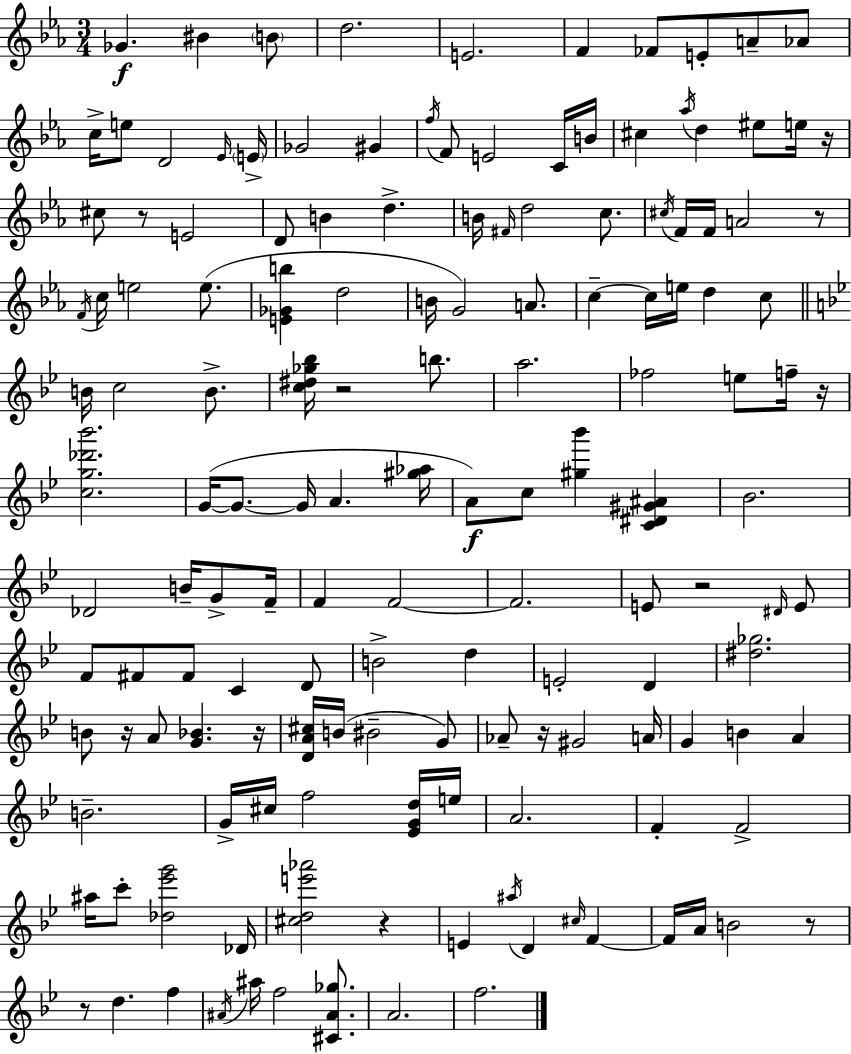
Gb4/q. B#4/q B4/e D5/h. E4/h. F4/q Fb4/e E4/e A4/e Ab4/e C5/s E5/e D4/h {Eb4/s} E4/s Gb4/h G#4/q {F5/s} F4/e E4/h C4/s B4/s C#5/q {Ab5/s} D5/q E#5/e E5/s R/s C#5/e R/e E4/h D4/e B4/q D5/q. B4/s {F#4/s} D5/h C5/e. {C#5/s} F4/s F4/s A4/h R/e {F4/s} C5/s E5/h E5/e. [E4,Gb4,B5]/q D5/h B4/s G4/h A4/e. C5/q C5/s E5/s D5/q C5/e B4/s C5/h B4/e. [C5,D#5,Gb5,Bb5]/s R/h B5/e. A5/h. Fb5/h E5/e F5/s R/s [C5,G5,Db6,Bb6]/h. G4/s G4/e. G4/s A4/q. [G#5,Ab5]/s A4/e C5/e [G#5,Bb6]/q [C4,D#4,G#4,A#4]/q Bb4/h. Db4/h B4/s G4/e F4/s F4/q F4/h F4/h. E4/e R/h {D#4/s} E4/e F4/e F#4/e F#4/e C4/q D4/e B4/h D5/q E4/h D4/q [D#5,Gb5]/h. B4/e R/s A4/e [G4,Bb4]/q. R/s [D4,A4,C#5]/s B4/s B#4/h G4/e Ab4/e R/s G#4/h A4/s G4/q B4/q A4/q B4/h. G4/s C#5/s F5/h [Eb4,G4,D5]/s E5/s A4/h. F4/q F4/h A#5/s C6/e [Db5,Eb6,G6]/h Db4/s [C#5,D5,E6,Ab6]/h R/q E4/q {A#5/s} D4/q {C#5/s} F4/q F4/s A4/s B4/h R/e R/e D5/q. F5/q {A#4/s} A#5/s F5/h [C#4,A#4,Gb5]/e. A4/h. F5/h.